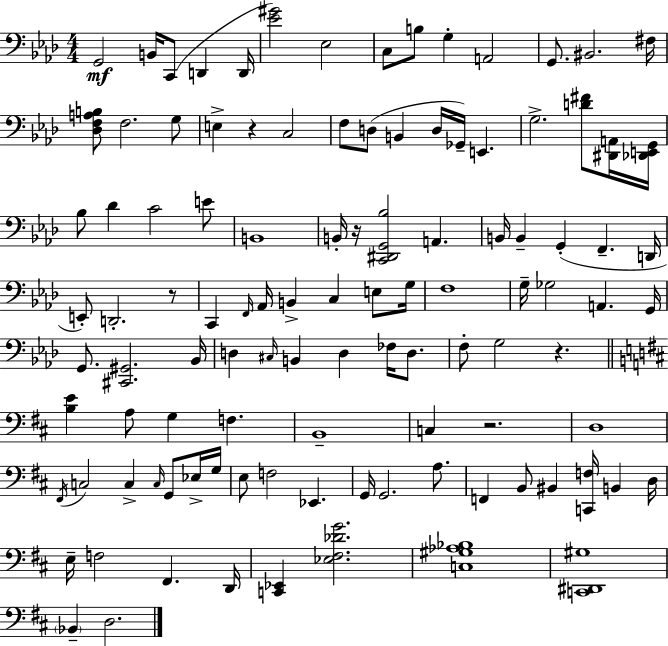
G2/h B2/s C2/e D2/q D2/s [Eb4,G#4]/h Eb3/h C3/e B3/e G3/q A2/h G2/e. B#2/h. F#3/s [Db3,F3,A3,B3]/e F3/h. G3/e E3/q R/q C3/h F3/e D3/e B2/q D3/s Gb2/s E2/q. G3/h. [D4,F#4]/e [D#2,A2]/s [Db2,E2,G2]/s Bb3/e Db4/q C4/h E4/e B2/w B2/s R/s [C2,D#2,G2,Bb3]/h A2/q. B2/s B2/q G2/q F2/q. D2/s E2/e D2/h. R/e C2/q {F2/s} Ab2/s B2/q C3/q E3/e G3/s F3/w G3/s Gb3/h A2/q. G2/s G2/e. [C#2,G#2]/h. Bb2/s D3/q {C#3/s} B2/q D3/q Fb3/s D3/e. F3/e G3/h R/q. [B3,E4]/q A3/e G3/q F3/q. B2/w C3/q R/h. D3/w {F#2/s} C3/h C3/q {C3/s} G2/e Eb3/s G3/s E3/e F3/h Eb2/q. G2/s G2/h. A3/e. F2/q B2/e B#2/q [C2,F3]/s B2/q D3/s E3/s F3/h F#2/q. D2/s [C2,Eb2]/q [Eb3,F#3,Db4,G4]/h. [C3,G#3,Ab3,Bb3]/w [C2,D#2,G#3]/w Bb2/q D3/h.